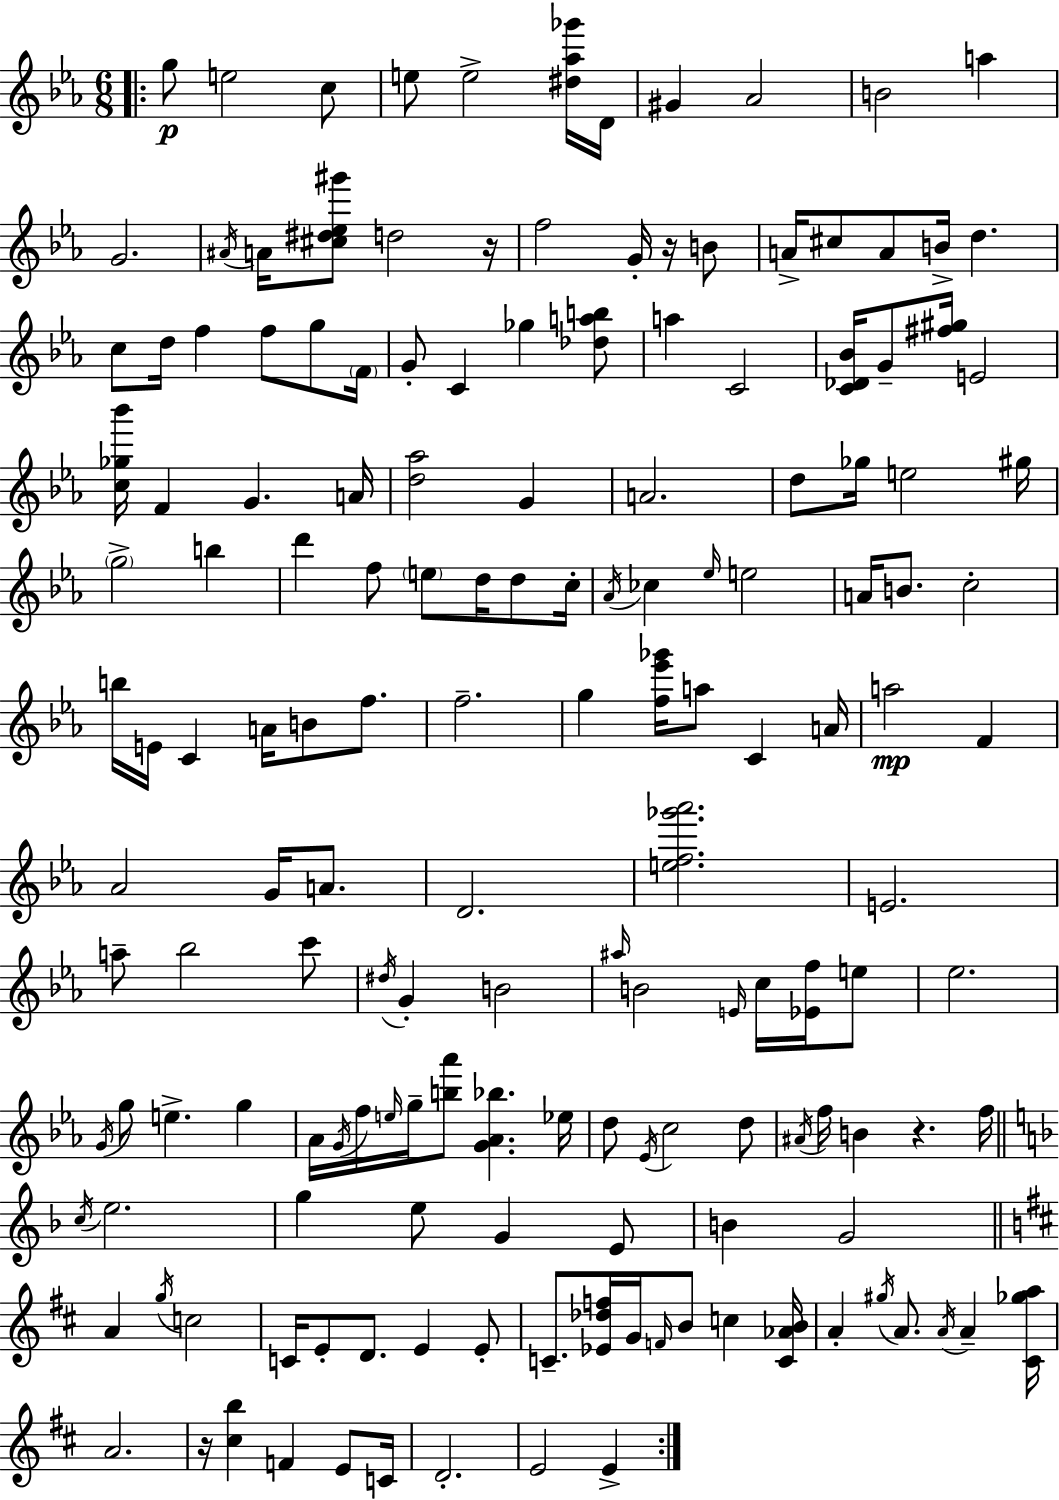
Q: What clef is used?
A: treble